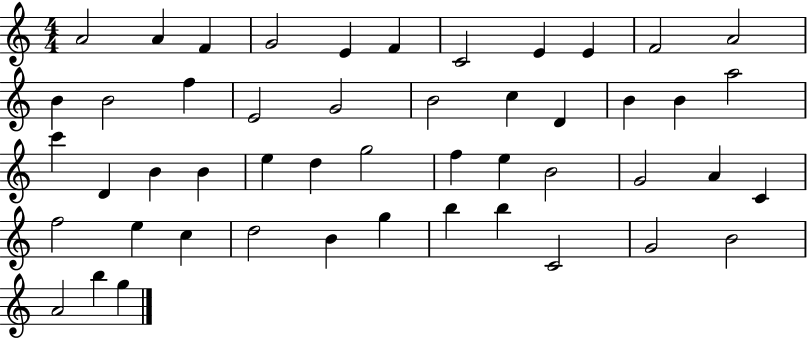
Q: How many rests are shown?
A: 0